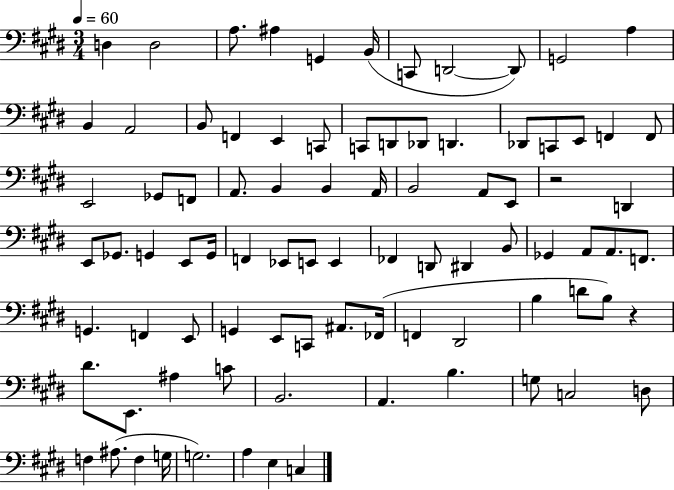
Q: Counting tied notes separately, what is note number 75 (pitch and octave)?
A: G3